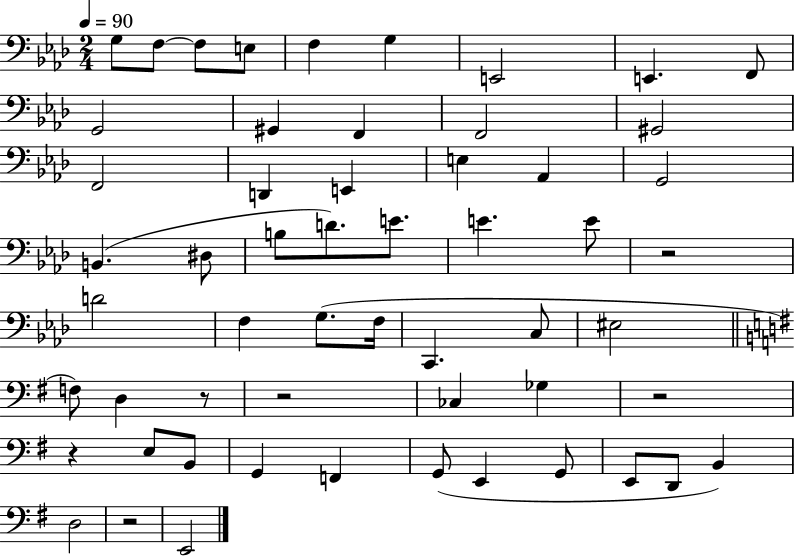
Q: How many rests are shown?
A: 6